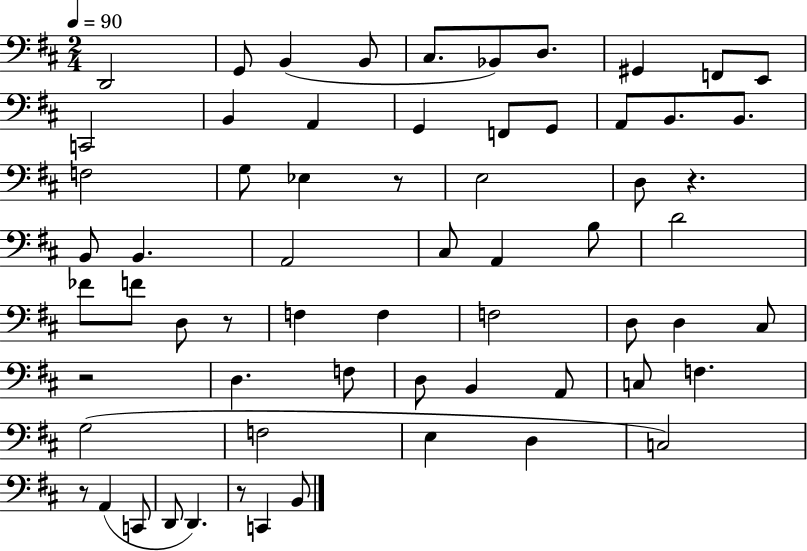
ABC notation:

X:1
T:
M:2/4
L:1/8
Q:1/4=90
K:D clef=bass
D,,4 | G,, (B,,2 B,, | C,3/2 _B,,) D,3/2 | ^G,,2 =F,, E,, |
=C,,4 | B,,2 A,,2 | G,,2 =F,, G,, | A,, B,,3/2 B,,3/2 |
=F,4 | G, _E,2 z | E,4 | D, z3 |
B,, B,,3 | A,,4 | C, A,,2 B, | D4 |
_F =F D, z | =F,2 =F,2 | =F,4 | D, D,2 C, |
z4 | D,3 =F, | D, B,,2 A,, | =C, =F,3 |
(G,4 | =F,4 | E,2 D,2 | =C,4) |
z (A,,2 =C,, | D,, D,,3) | z =C,,2 B,, |]